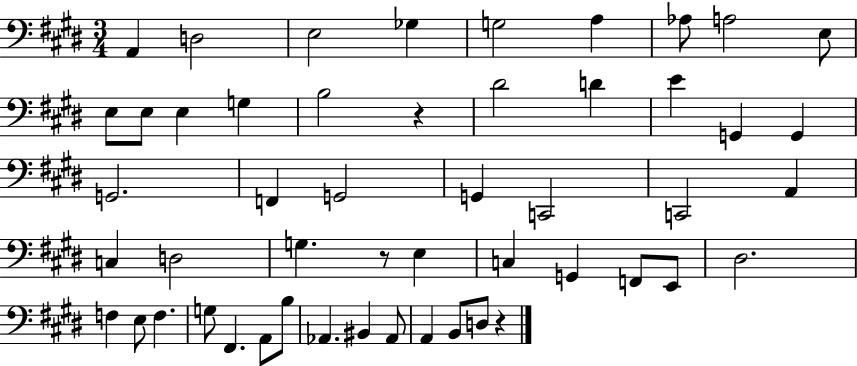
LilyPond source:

{
  \clef bass
  \numericTimeSignature
  \time 3/4
  \key e \major
  a,4 d2 | e2 ges4 | g2 a4 | aes8 a2 e8 | \break e8 e8 e4 g4 | b2 r4 | dis'2 d'4 | e'4 g,4 g,4 | \break g,2. | f,4 g,2 | g,4 c,2 | c,2 a,4 | \break c4 d2 | g4. r8 e4 | c4 g,4 f,8 e,8 | dis2. | \break f4 e8 f4. | g8 fis,4. a,8 b8 | aes,4. bis,4 aes,8 | a,4 b,8 d8 r4 | \break \bar "|."
}